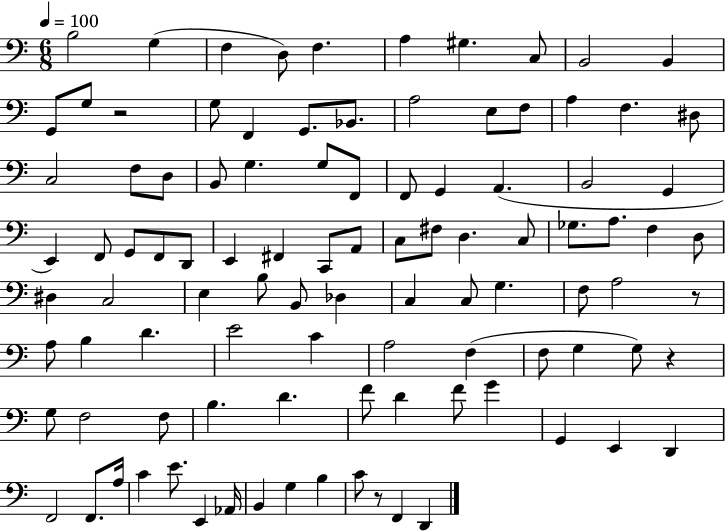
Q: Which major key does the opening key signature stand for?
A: C major